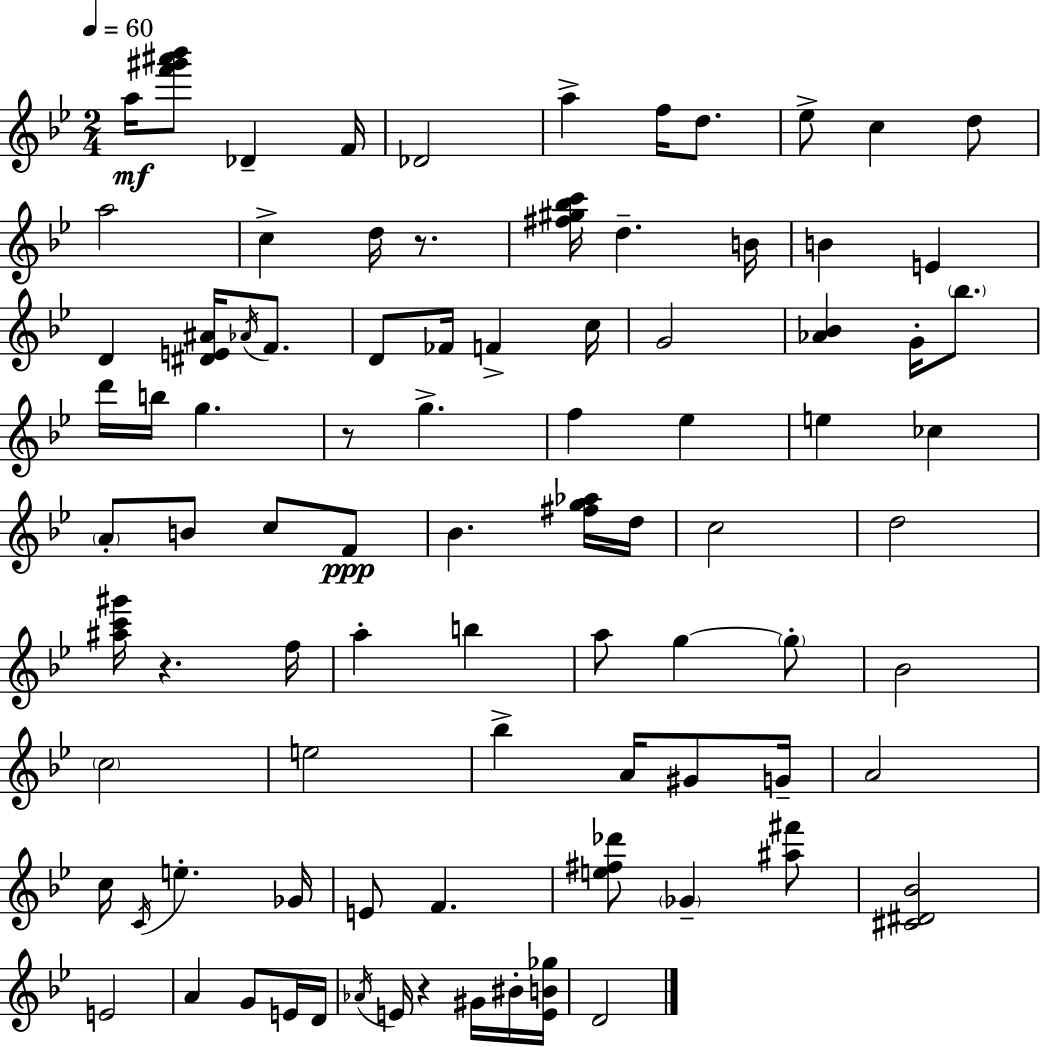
X:1
T:
M:2/4
L:1/8
Q:1/4=60
K:Gm
!mf!a/2 [f'^g'^a'b'] !tenuto!_D2 F/2 | _D4 | !accent!a2 f/2 d3/2 | !accent!e c2 d |
a4 | !accent!c2 d/2 z3/2 | [^f^gbc']/2 !tenuto!d3 =B/2 | =B2 =E2 |
D2 [^D=E^A]/2 {/_A/2} F3/2 | D _F/2 !accent!=F2 c/2 | G4 | [_AB]2 .G/2 b3/2 |
d'/2 =b/2 g3 | z !accent!g3 | f2 e2 | =e2 _c2 |
.A =B c !ppp!F | B3 [^fg_a]/2 d/2 | c4 | d4 |
[^ac'^g']/2 z3 f/2 | .a2 =b2 | a g2- .g | B4 |
c4 | =e4 | !accent!b2 A/2 ^G !tenuto!=G/2 | A4 |
c/2 {/C/2} .=e3 _G/2 | =E F3 | [=e^f_d'] !tenuto!_G2 [^a^f'] | [^C^DB]4 |
=E4 | A2 G =E/2 D/2 | {/_A/2} =E/2 z2 ^G/2 .^B/2 [=E=B_g]/2 | D4 |]